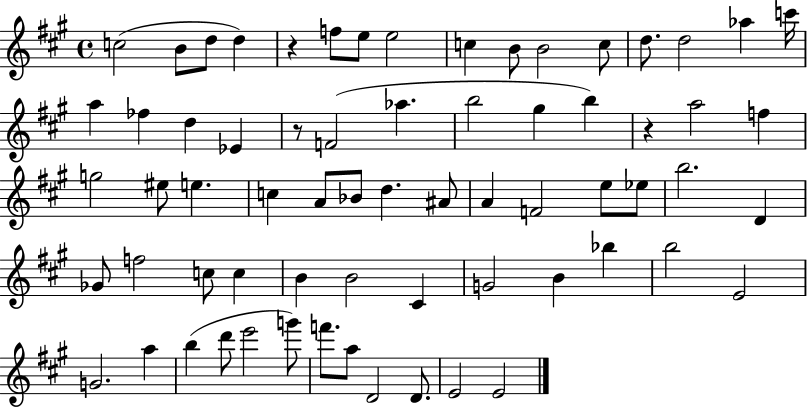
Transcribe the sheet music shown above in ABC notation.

X:1
T:
M:C
L:1/8
K:A
(=c4 B d d2) | z2 =f e e4 | =c2 B B4 =c | d3/2 d4 _a2 =c'/2 |
a2 _f2 d2 _E2 | z (=F4 _a3 | b4 g2 b2) | z2 a4 =f2 |
=g4 ^e =e3 | =c2 A _B d3 ^A | A2 =F4 e _e | b6 D2 |
_G =f4 =c =c2 | B2 B4 C2 | =G4 B2 _b2 | b4 E4 |
=G6 a2 | (b2 d' e'4 =g') | =f'3/2 a D4 D3/2 | E4 E4 |]